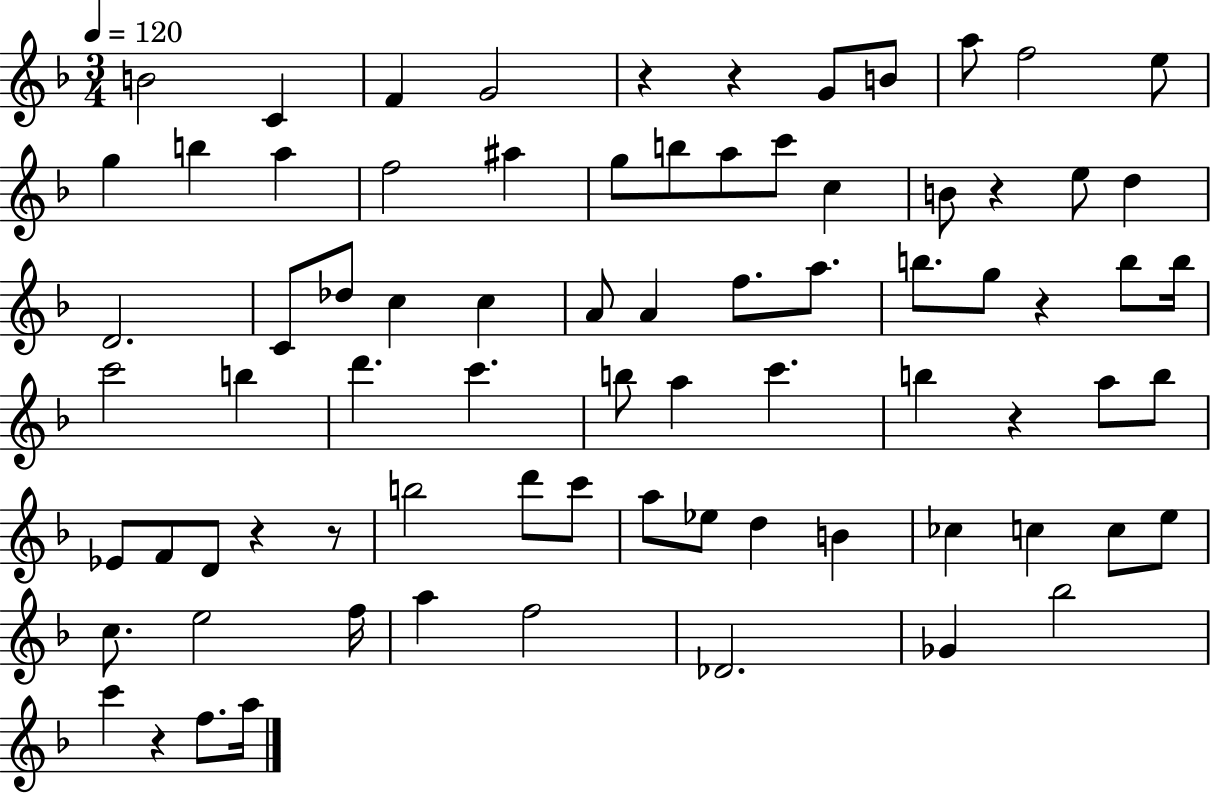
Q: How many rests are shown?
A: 8